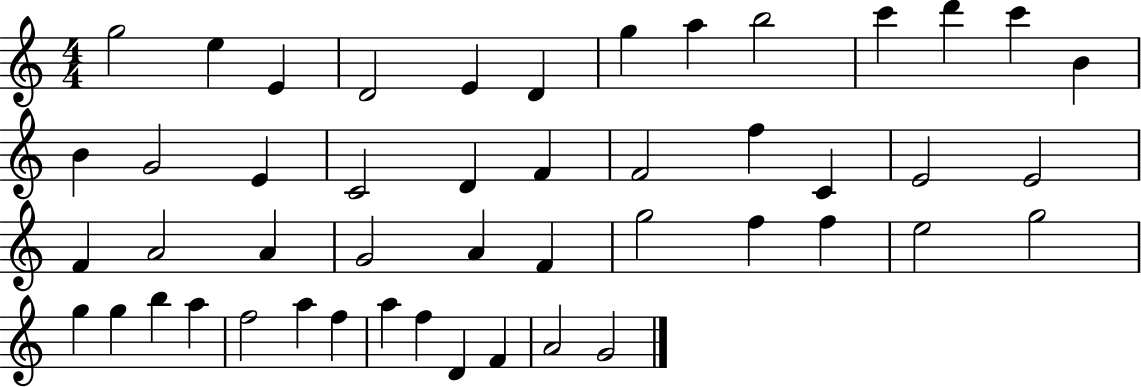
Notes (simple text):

G5/h E5/q E4/q D4/h E4/q D4/q G5/q A5/q B5/h C6/q D6/q C6/q B4/q B4/q G4/h E4/q C4/h D4/q F4/q F4/h F5/q C4/q E4/h E4/h F4/q A4/h A4/q G4/h A4/q F4/q G5/h F5/q F5/q E5/h G5/h G5/q G5/q B5/q A5/q F5/h A5/q F5/q A5/q F5/q D4/q F4/q A4/h G4/h